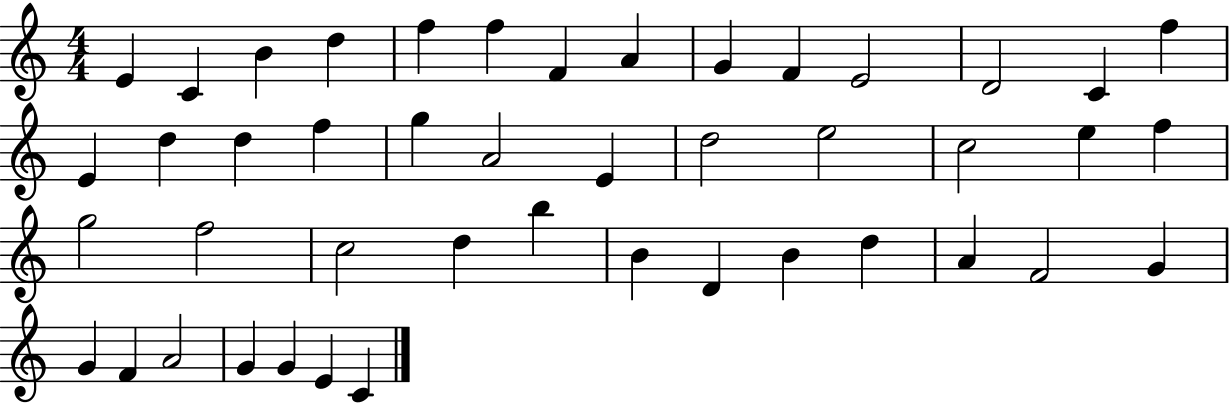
X:1
T:
M:4/4
L:1/8
K:C
E2 C2 B2 d2 | f2 f2 F2 A2 | G2 F2 E4 | D4 C2 f2 |
E2 d2 d2 f2 | g2 A4 E2 | d4 e4 | c4 e2 f2 |
g4 f4 | c4 d2 b2 | B2 D2 B2 d2 | A2 F4 G2 |
G2 F2 A4 | G2 G2 E2 C2 |]